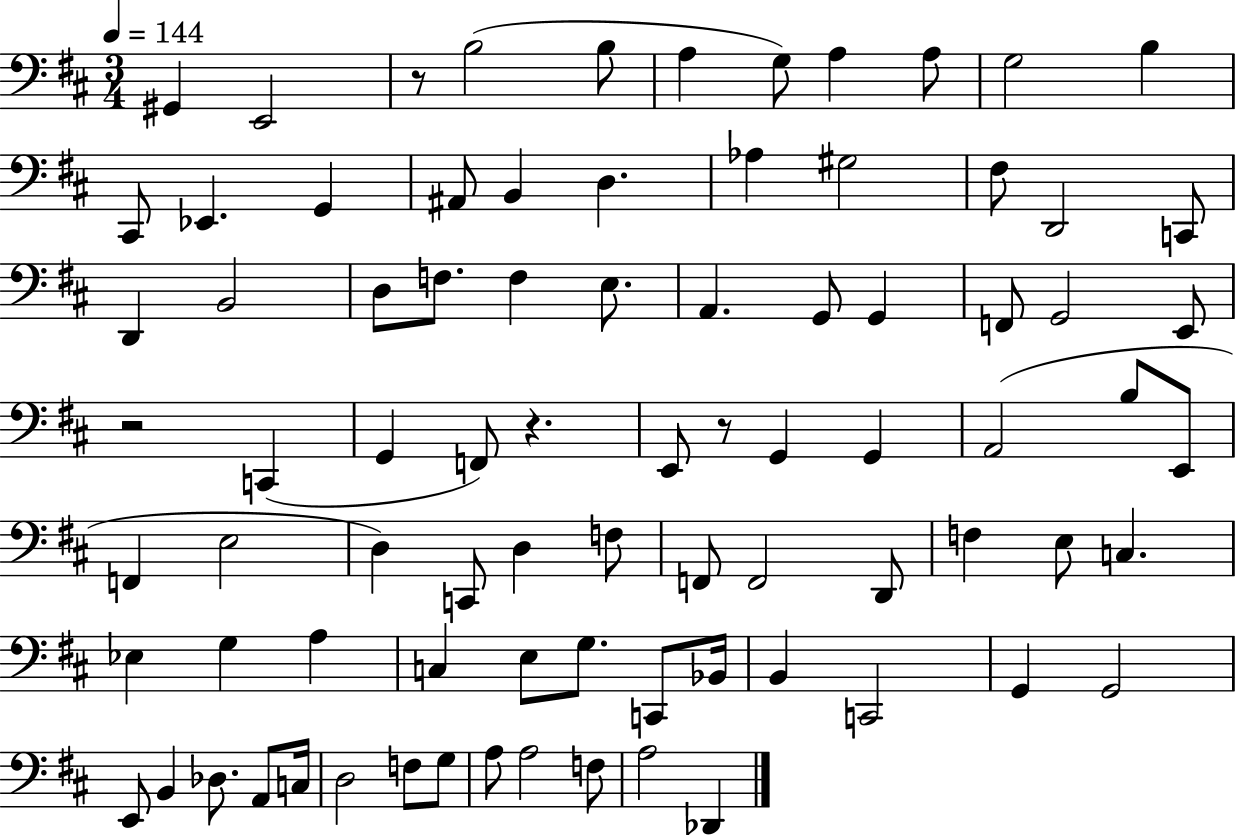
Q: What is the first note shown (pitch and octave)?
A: G#2